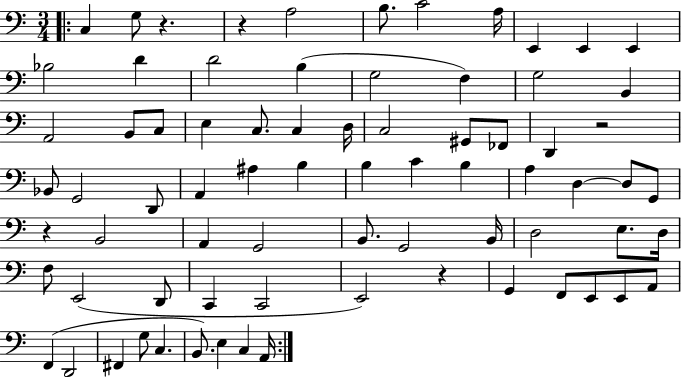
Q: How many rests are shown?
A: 5